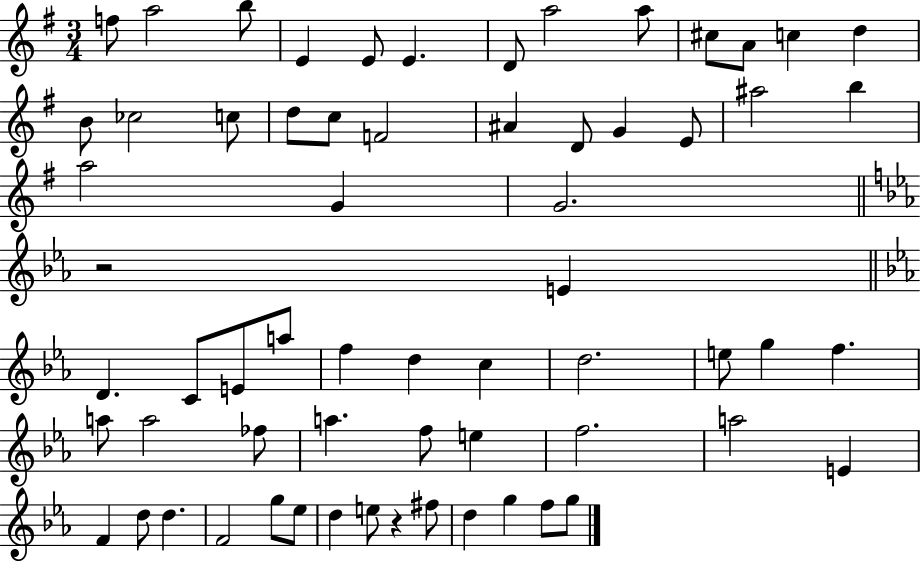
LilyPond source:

{
  \clef treble
  \numericTimeSignature
  \time 3/4
  \key g \major
  f''8 a''2 b''8 | e'4 e'8 e'4. | d'8 a''2 a''8 | cis''8 a'8 c''4 d''4 | \break b'8 ces''2 c''8 | d''8 c''8 f'2 | ais'4 d'8 g'4 e'8 | ais''2 b''4 | \break a''2 g'4 | g'2. | \bar "||" \break \key ees \major r2 e'4 | \bar "||" \break \key ees \major d'4. c'8 e'8 a''8 | f''4 d''4 c''4 | d''2. | e''8 g''4 f''4. | \break a''8 a''2 fes''8 | a''4. f''8 e''4 | f''2. | a''2 e'4 | \break f'4 d''8 d''4. | f'2 g''8 ees''8 | d''4 e''8 r4 fis''8 | d''4 g''4 f''8 g''8 | \break \bar "|."
}